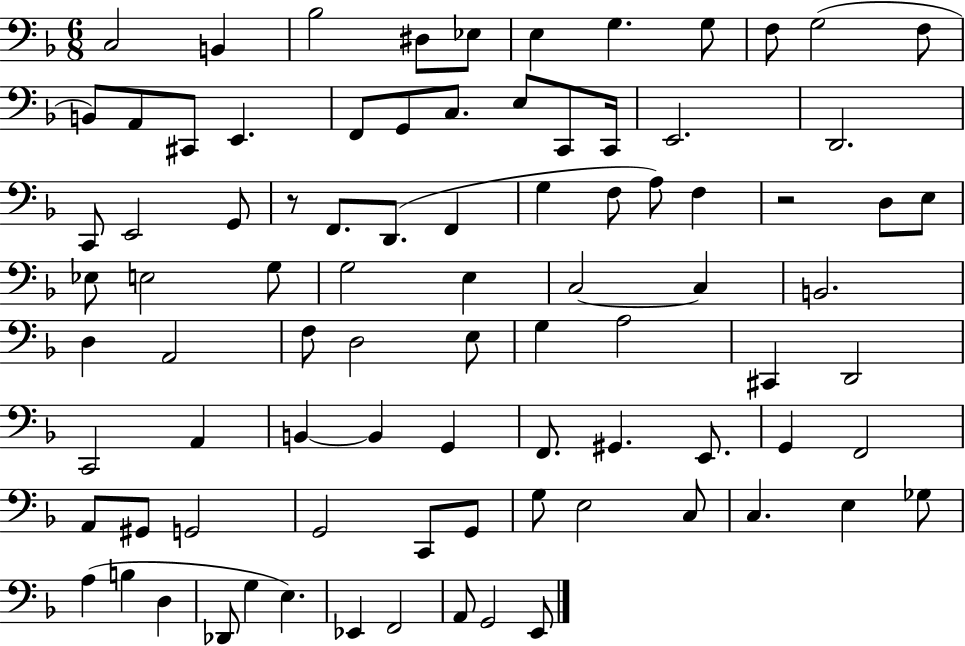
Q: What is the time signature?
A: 6/8